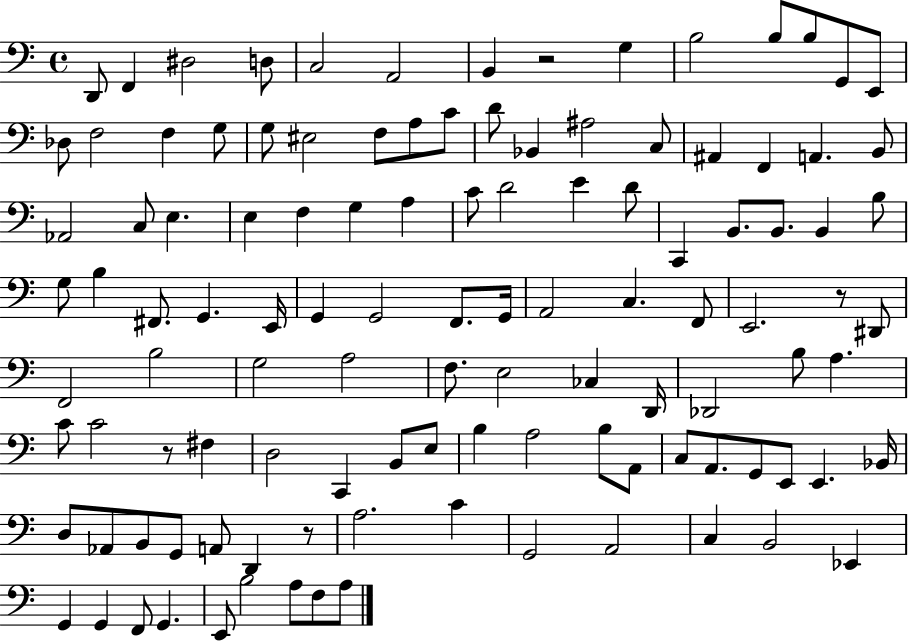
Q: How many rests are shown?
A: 4